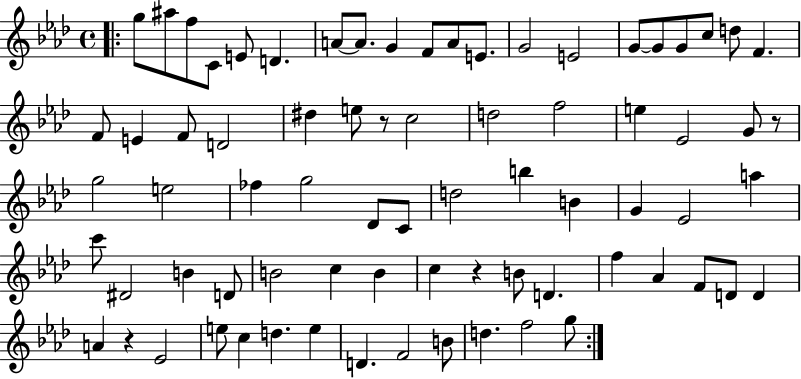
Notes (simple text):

G5/e A#5/e F5/e C4/e E4/e D4/q. A4/e A4/e. G4/q F4/e A4/e E4/e. G4/h E4/h G4/e G4/e G4/e C5/e D5/e F4/q. F4/e E4/q F4/e D4/h D#5/q E5/e R/e C5/h D5/h F5/h E5/q Eb4/h G4/e R/e G5/h E5/h Fb5/q G5/h Db4/e C4/e D5/h B5/q B4/q G4/q Eb4/h A5/q C6/e D#4/h B4/q D4/e B4/h C5/q B4/q C5/q R/q B4/e D4/q. F5/q Ab4/q F4/e D4/e D4/q A4/q R/q Eb4/h E5/e C5/q D5/q. E5/q D4/q. F4/h B4/e D5/q. F5/h G5/e